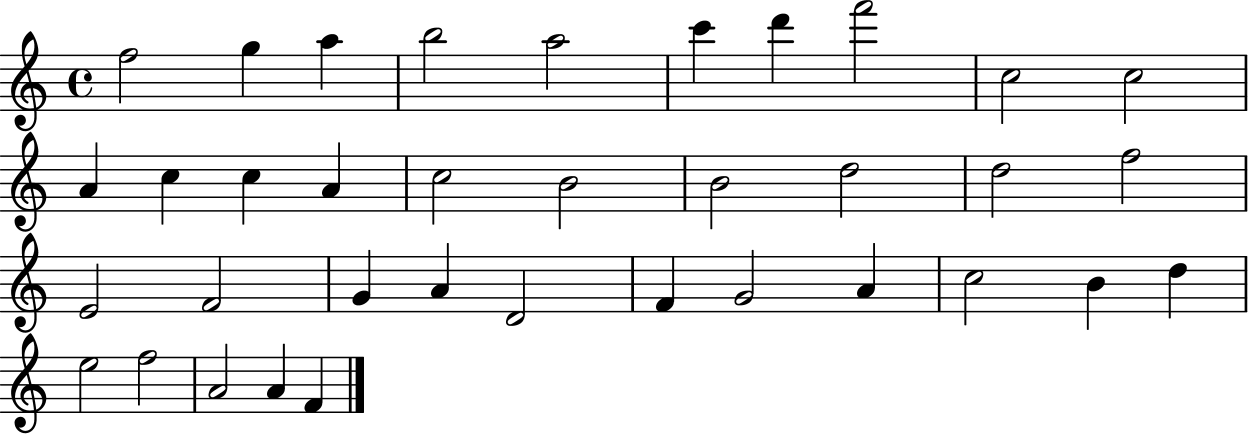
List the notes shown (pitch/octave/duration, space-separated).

F5/h G5/q A5/q B5/h A5/h C6/q D6/q F6/h C5/h C5/h A4/q C5/q C5/q A4/q C5/h B4/h B4/h D5/h D5/h F5/h E4/h F4/h G4/q A4/q D4/h F4/q G4/h A4/q C5/h B4/q D5/q E5/h F5/h A4/h A4/q F4/q